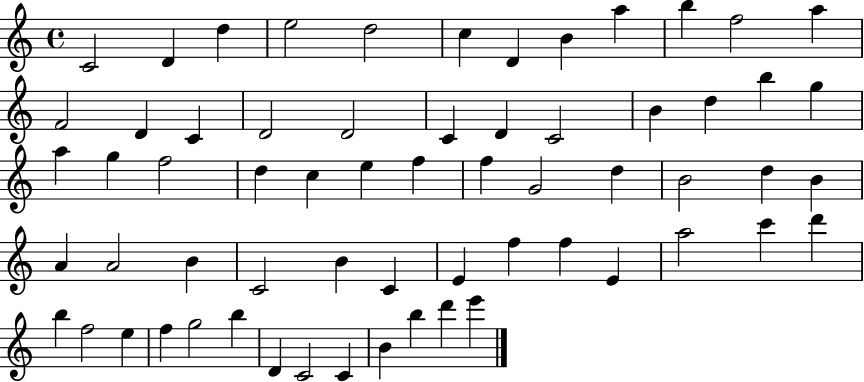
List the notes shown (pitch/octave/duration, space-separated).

C4/h D4/q D5/q E5/h D5/h C5/q D4/q B4/q A5/q B5/q F5/h A5/q F4/h D4/q C4/q D4/h D4/h C4/q D4/q C4/h B4/q D5/q B5/q G5/q A5/q G5/q F5/h D5/q C5/q E5/q F5/q F5/q G4/h D5/q B4/h D5/q B4/q A4/q A4/h B4/q C4/h B4/q C4/q E4/q F5/q F5/q E4/q A5/h C6/q D6/q B5/q F5/h E5/q F5/q G5/h B5/q D4/q C4/h C4/q B4/q B5/q D6/q E6/q